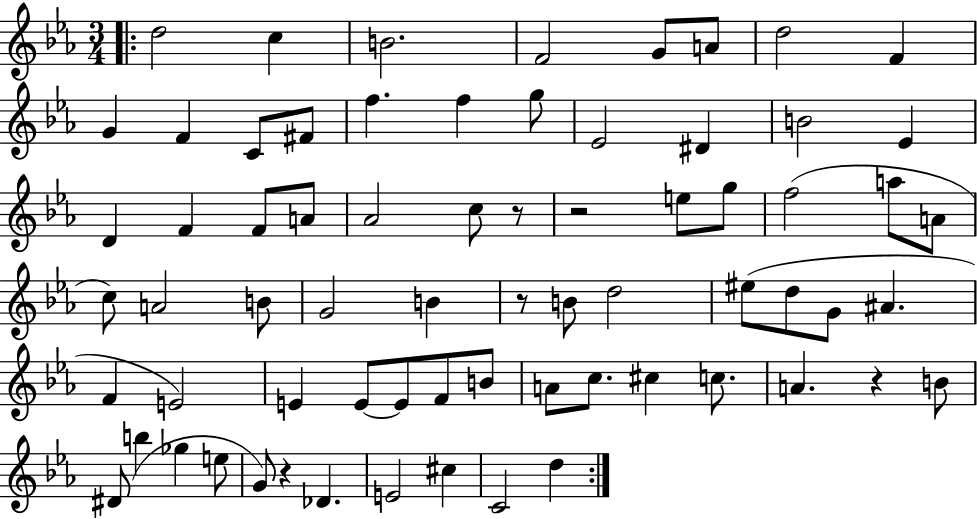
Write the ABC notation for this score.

X:1
T:
M:3/4
L:1/8
K:Eb
|: d4 c2 | =B6 | F4 G =A | d4 F2 |
G2 F2 C ^F | f3 f2 g | E4 ^D2 | =B4 E2 |
D2 F2 F =A | A4 c z | z4 =e g | (f4 =a =A |
c) =A4 =B | G4 =B2 | z =B d4 | (^e d G ^A3 |
F2 =E4) | =E2 =E- =E F =B | =A c3/2 ^c2 =c3/2 | =A3 z2 =B |
(^D =b2 _g2 =e | G) z2 _D3 | =E4 ^c2 | C4 d2 :|